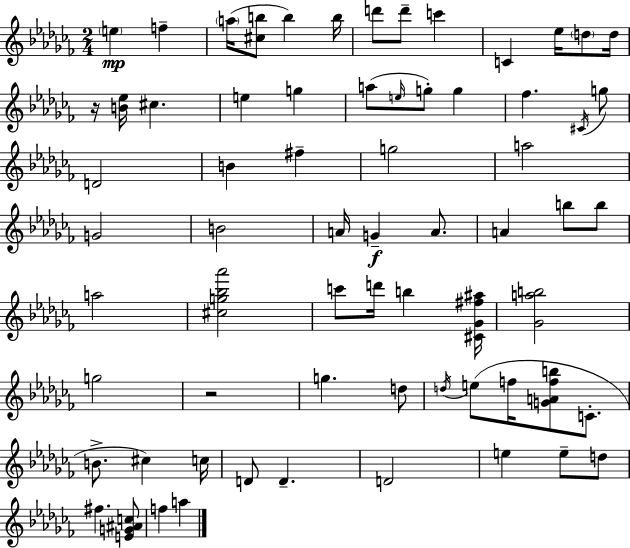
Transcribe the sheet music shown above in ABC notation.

X:1
T:
M:2/4
L:1/8
K:Abm
!mp!=e2 !tenuto!=f2 | (=a/2 [^c=b] =b2) =b/2 | =d' !tenuto!=d' =c'2 | =C2 e/2 =d =d/2 |
z/2 [=Be]/2 ^c3 | =e2 =g2 | (=a {=e/2} .=g) =g2 | f3 {/^C/2} =g |
=D4 | =B2 !tenuto!^f2 | =g4 | =a4 |
=G4 | =B4 | =A/2 !f!!tenuto!=G2 =A3/2 | =A2 =b =b |
=a4 | [^c=gba']4 | =c' =d'/2 =b2 [^CG^f^a]/2 | [G=a=b]4 |
=g4 | z4 | =g3 =d | {/=d/2} (=e =f/2 [=G=A=f=b] .=C3/2 |
!accent!=B3/2 ^c2) =c/2 | =D !tenuto!=D3 | =D4 | =e2 !tenuto!=e =d |
^f3 [=E=G^A=c] | =f2 =a2 |]